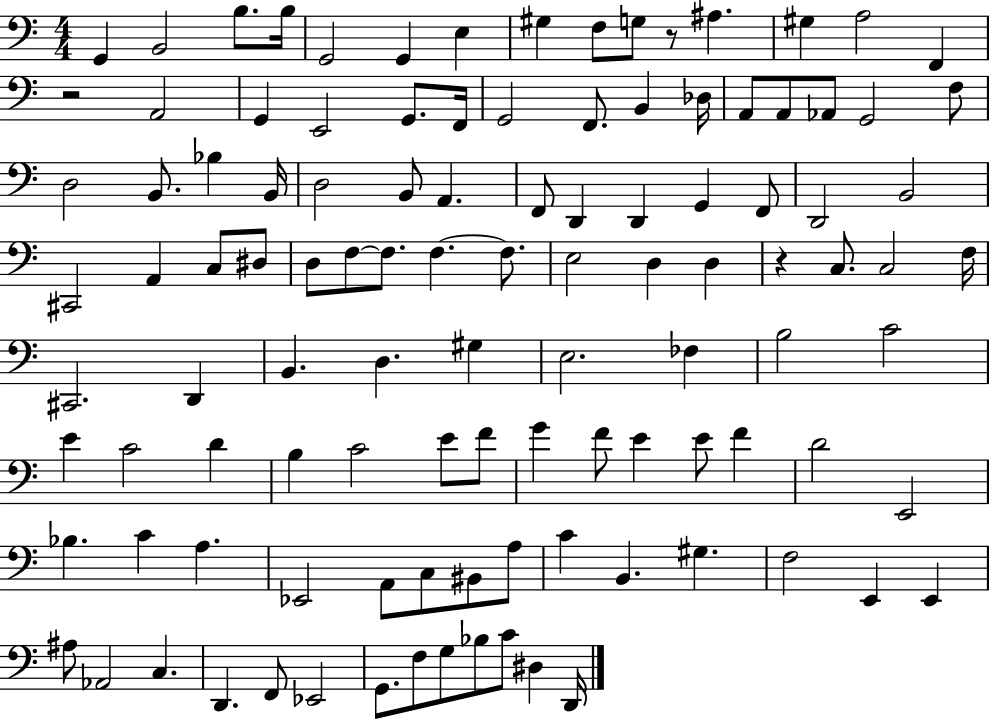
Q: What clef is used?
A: bass